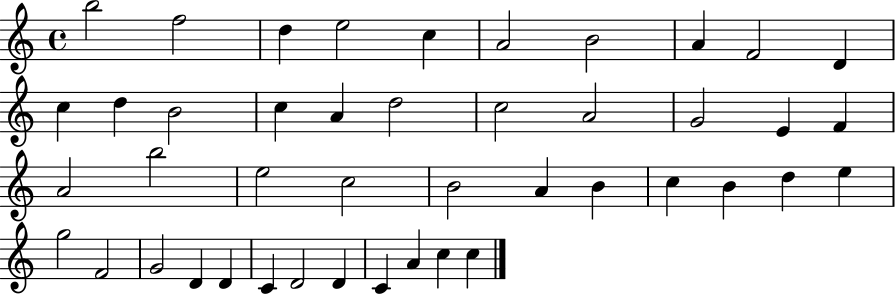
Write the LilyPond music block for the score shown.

{
  \clef treble
  \time 4/4
  \defaultTimeSignature
  \key c \major
  b''2 f''2 | d''4 e''2 c''4 | a'2 b'2 | a'4 f'2 d'4 | \break c''4 d''4 b'2 | c''4 a'4 d''2 | c''2 a'2 | g'2 e'4 f'4 | \break a'2 b''2 | e''2 c''2 | b'2 a'4 b'4 | c''4 b'4 d''4 e''4 | \break g''2 f'2 | g'2 d'4 d'4 | c'4 d'2 d'4 | c'4 a'4 c''4 c''4 | \break \bar "|."
}